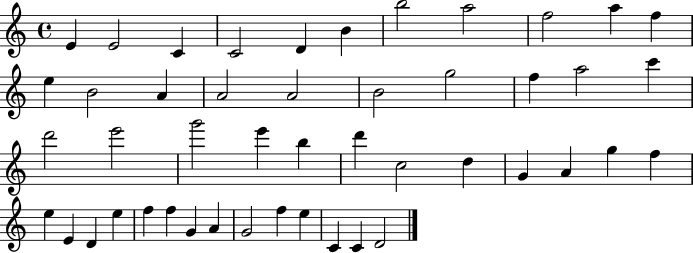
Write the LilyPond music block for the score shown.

{
  \clef treble
  \time 4/4
  \defaultTimeSignature
  \key c \major
  e'4 e'2 c'4 | c'2 d'4 b'4 | b''2 a''2 | f''2 a''4 f''4 | \break e''4 b'2 a'4 | a'2 a'2 | b'2 g''2 | f''4 a''2 c'''4 | \break d'''2 e'''2 | g'''2 e'''4 b''4 | d'''4 c''2 d''4 | g'4 a'4 g''4 f''4 | \break e''4 e'4 d'4 e''4 | f''4 f''4 g'4 a'4 | g'2 f''4 e''4 | c'4 c'4 d'2 | \break \bar "|."
}